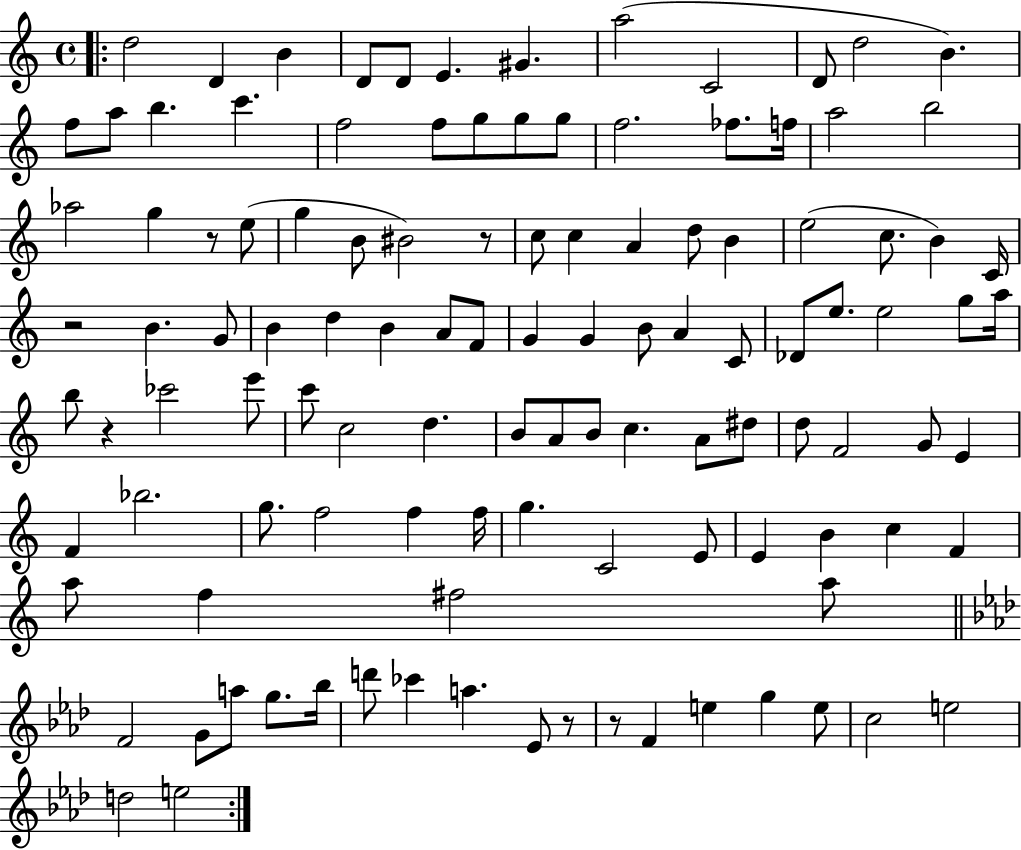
D5/h D4/q B4/q D4/e D4/e E4/q. G#4/q. A5/h C4/h D4/e D5/h B4/q. F5/e A5/e B5/q. C6/q. F5/h F5/e G5/e G5/e G5/e F5/h. Fb5/e. F5/s A5/h B5/h Ab5/h G5/q R/e E5/e G5/q B4/e B#4/h R/e C5/e C5/q A4/q D5/e B4/q E5/h C5/e. B4/q C4/s R/h B4/q. G4/e B4/q D5/q B4/q A4/e F4/e G4/q G4/q B4/e A4/q C4/e Db4/e E5/e. E5/h G5/e A5/s B5/e R/q Cb6/h E6/e C6/e C5/h D5/q. B4/e A4/e B4/e C5/q. A4/e D#5/e D5/e F4/h G4/e E4/q F4/q Bb5/h. G5/e. F5/h F5/q F5/s G5/q. C4/h E4/e E4/q B4/q C5/q F4/q A5/e F5/q F#5/h A5/e F4/h G4/e A5/e G5/e. Bb5/s D6/e Cb6/q A5/q. Eb4/e R/e R/e F4/q E5/q G5/q E5/e C5/h E5/h D5/h E5/h